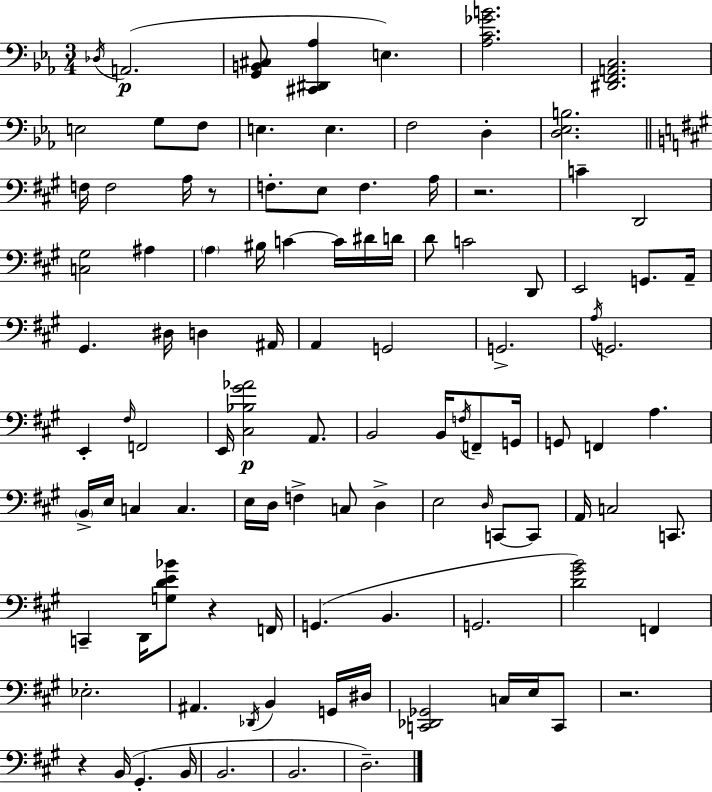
{Db3/s} A2/h. [G2,B2,C#3]/e [C#2,D#2,Ab3]/q E3/q. [Ab3,C4,Gb4,B4]/h. [D#2,F2,A2,C3]/h. E3/h G3/e F3/e E3/q. E3/q. F3/h D3/q [D3,Eb3,B3]/h. F3/s F3/h A3/s R/e F3/e. E3/e F3/q. A3/s R/h. C4/q D2/h [C3,G#3]/h A#3/q A3/q B#3/s C4/q C4/s D#4/s D4/s D4/e C4/h D2/e E2/h G2/e. A2/s G#2/q. D#3/s D3/q A#2/s A2/q G2/h G2/h. {A3/s} G2/h. E2/q {F#3/s} F2/h E2/s [C#3,Bb3,G#4,Ab4]/h A2/e. B2/h B2/s {F3/s} F2/e G2/s G2/e F2/q A3/q. B2/s E3/s C3/q C3/q. E3/s D3/s F3/q C3/e D3/q E3/h {D3/s} C2/e C2/e A2/s C3/h C2/e. C2/q D2/s [G3,D4,E4,Bb4]/e R/q F2/s G2/q. B2/q. G2/h. [D4,G#4,B4]/h F2/q Eb3/h. A#2/q. {Db2/s} B2/q G2/s D#3/s [C2,Db2,Gb2]/h C3/s E3/s C2/e R/h. R/q B2/s G#2/q. B2/s B2/h. B2/h. D3/h.